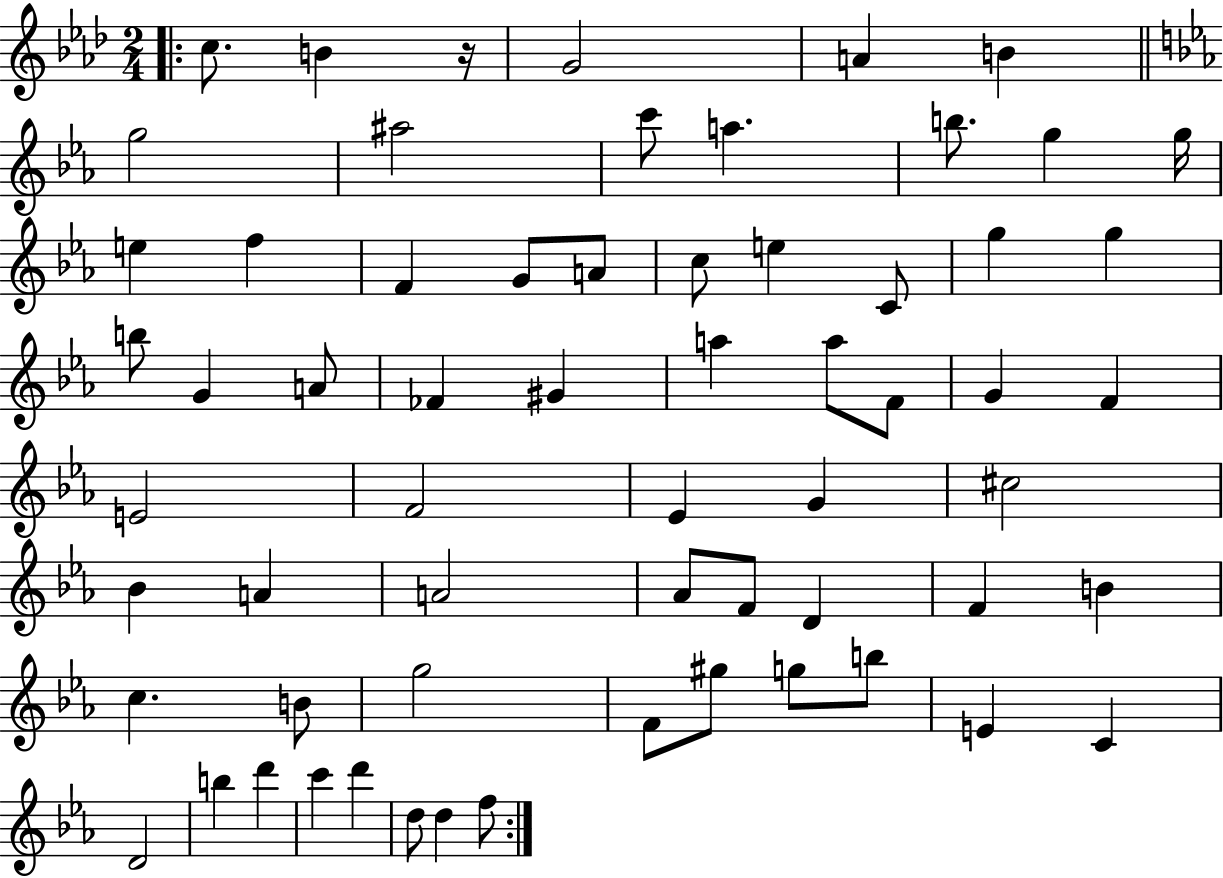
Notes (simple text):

C5/e. B4/q R/s G4/h A4/q B4/q G5/h A#5/h C6/e A5/q. B5/e. G5/q G5/s E5/q F5/q F4/q G4/e A4/e C5/e E5/q C4/e G5/q G5/q B5/e G4/q A4/e Fb4/q G#4/q A5/q A5/e F4/e G4/q F4/q E4/h F4/h Eb4/q G4/q C#5/h Bb4/q A4/q A4/h Ab4/e F4/e D4/q F4/q B4/q C5/q. B4/e G5/h F4/e G#5/e G5/e B5/e E4/q C4/q D4/h B5/q D6/q C6/q D6/q D5/e D5/q F5/e